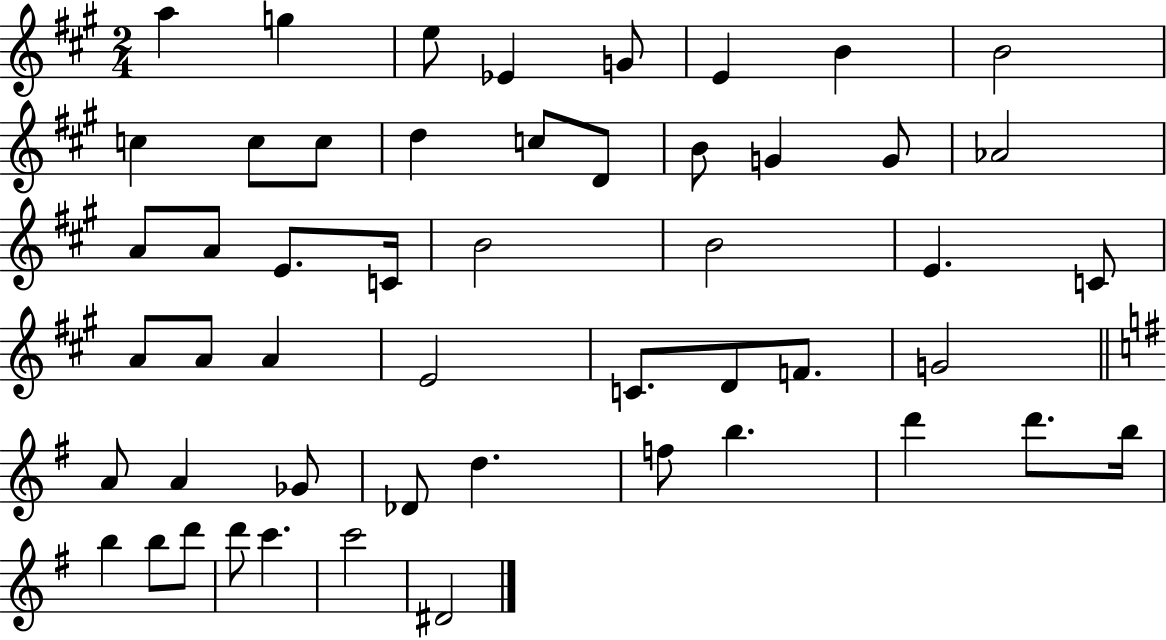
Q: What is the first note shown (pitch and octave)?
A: A5